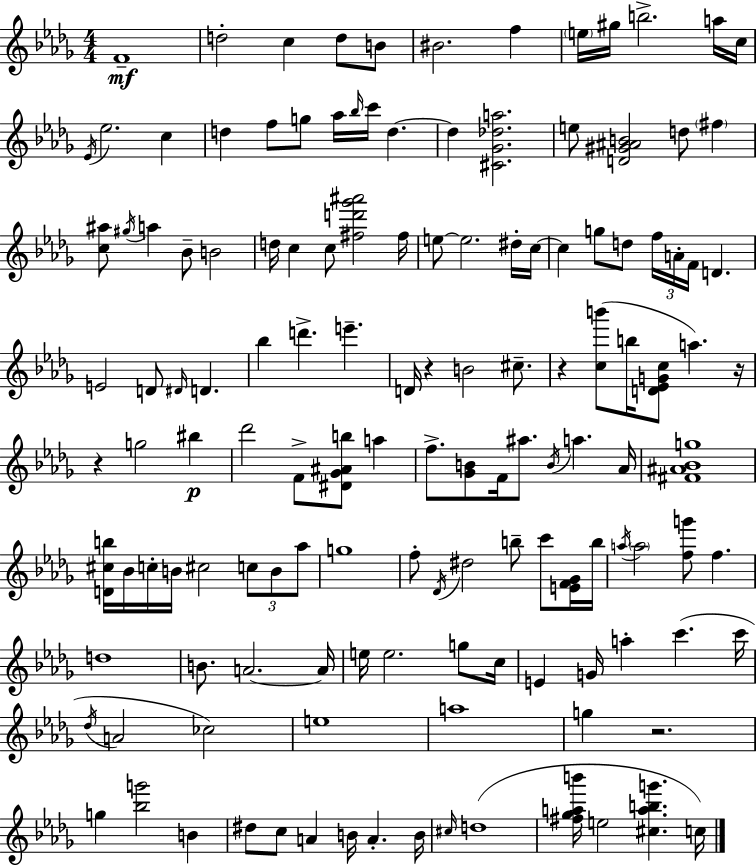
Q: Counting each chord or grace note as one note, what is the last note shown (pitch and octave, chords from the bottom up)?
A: C5